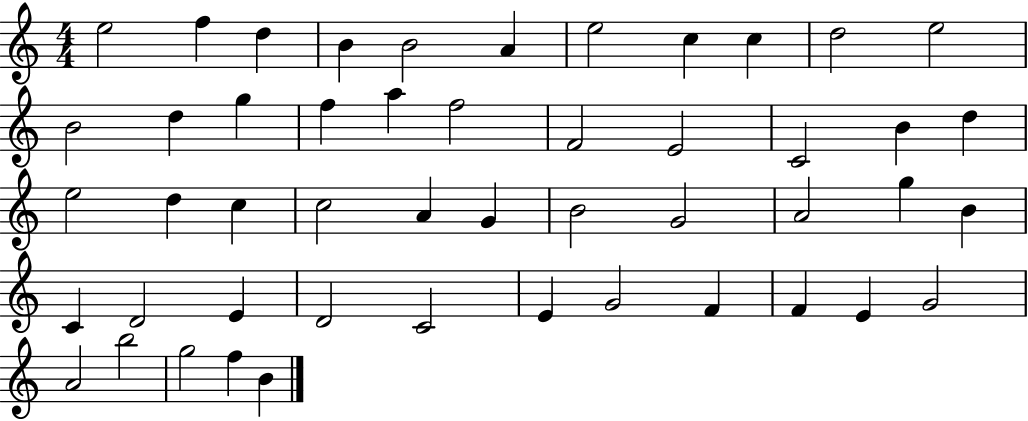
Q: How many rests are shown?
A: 0